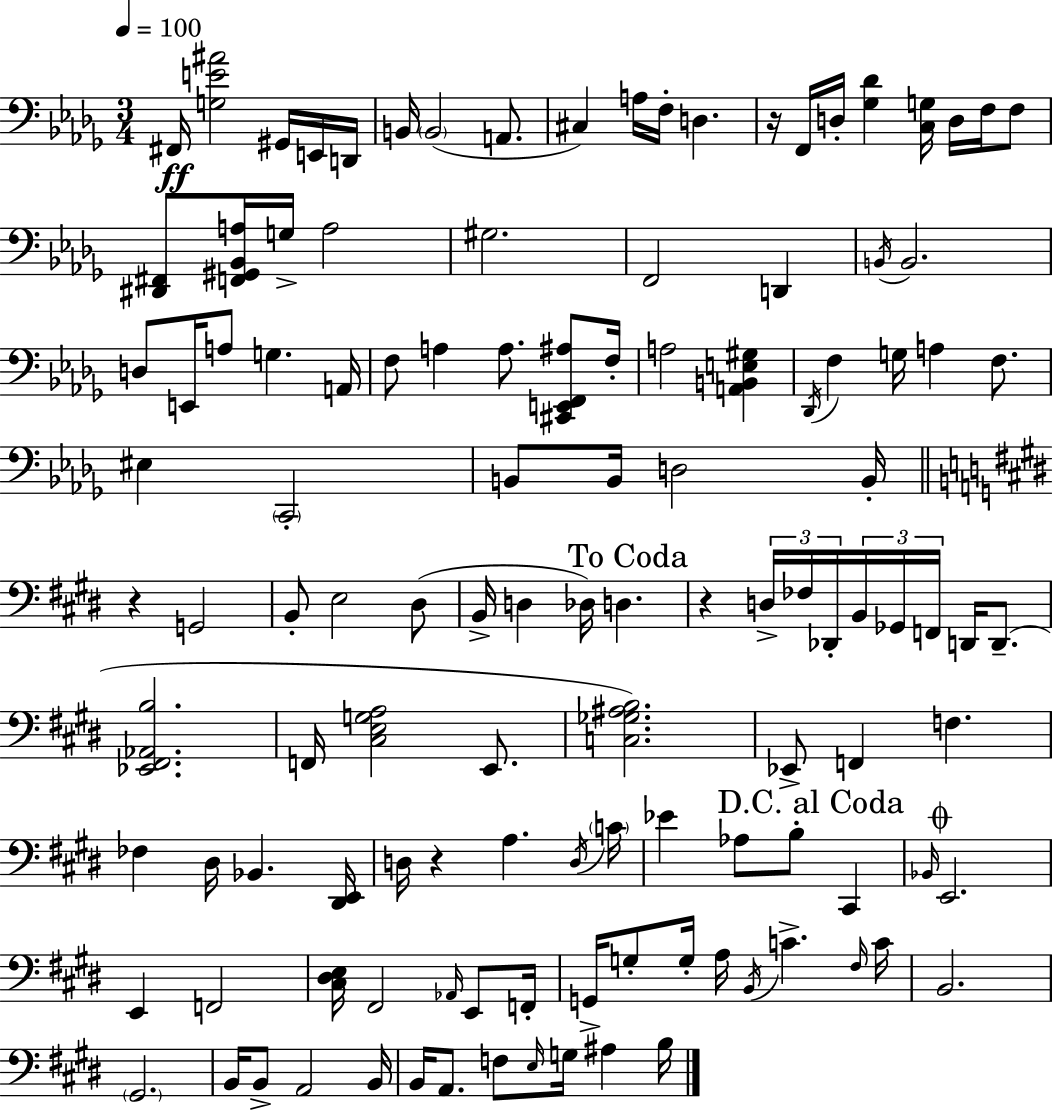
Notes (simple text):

F#2/s [G3,E4,A#4]/h G#2/s E2/s D2/s B2/s B2/h A2/e. C#3/q A3/s F3/s D3/q. R/s F2/s D3/s [Gb3,Db4]/q [C3,G3]/s D3/s F3/s F3/e [D#2,F#2]/e [F2,G#2,Bb2,A3]/s G3/s A3/h G#3/h. F2/h D2/q {B2/s} B2/h. D3/e E2/s A3/e G3/q. A2/s F3/e A3/q A3/e. [C#2,E2,F2,A#3]/e F3/s A3/h [A2,B2,E3,G#3]/q {Db2/s} F3/q G3/s A3/q F3/e. E#3/q C2/h B2/e B2/s D3/h B2/s R/q G2/h B2/e E3/h D#3/e B2/s D3/q Db3/s D3/q. R/q 3(D3/s Fb3/s Db2/s) 3(B2/s Gb2/s F2/s) D2/s D2/e. [Eb2,F#2,Ab2,B3]/h. F2/s [C#3,E3,G3,A3]/h E2/e. [C3,Gb3,A#3,B3]/h. Eb2/e F2/q F3/q. Fb3/q D#3/s Bb2/q. [D#2,E2]/s D3/s R/q A3/q. {D3/s} C4/s Eb4/q Ab3/e B3/e C#2/q {Bb2/s} E2/h. E2/q F2/h [C#3,D#3,E3]/s F#2/h {Ab2/s} E2/e F2/s G2/s G3/e G3/s A3/s {B2/s} C4/q. {F#3/s} C4/s B2/h. G#2/h. B2/s B2/e A2/h B2/s B2/s A2/e. F3/e {E3/s} G3/s A#3/q B3/s